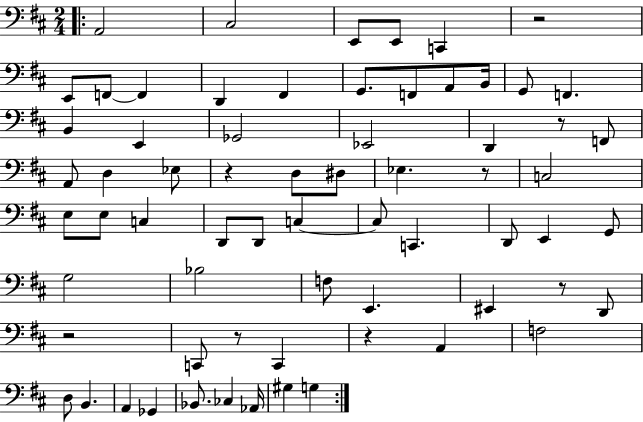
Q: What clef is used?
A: bass